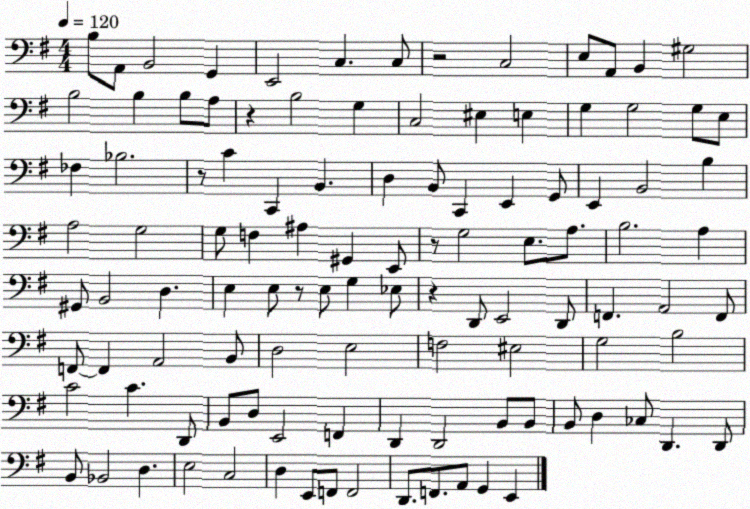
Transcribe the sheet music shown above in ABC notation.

X:1
T:
M:4/4
L:1/8
Q:1/4=120
K:G clef=bass
B, A,, B,,4 G,,2 | E,,4 C,3 C, | z4 C,4 | E, A,, B,,2 ^G,4 |
B,4 B,2 B, A, | z2 B,4 G,2 | C,4 ^E,2 =E,2 | G,2 G,4 G, E, |
_F,2 _B,6 | z C2 C,,2 B,,3 | D,2 B,, C,,2 E,,2 G,, | E,,2 B,,4 B,2 |
A,4 G,4 | G, =F,2 ^A,2 ^G,,2 E,, | z G,4 E,3/2 A,3/2 | B,6 A,2 |
^G,, B,,4 D,3 | E,2 E, z E, G,2 _E, | z2 D,, E,,4 D,, | =F,,3 A,,4 =F,, |
=F,,- =F,,2 A,,4 B,, | D,4 E,4 | =F,4 ^E,4 | G,4 B,4 |
C4 C3 D,, | B,, D, E,,4 =F,,2 | D,,2 D,,4 B,, B,, | B,, D,2 _C, D,,3 D,, |
B,, _B,,4 D,3 | E,4 C,4 | D,2 E,, =F,, =F,,4 | D,,3/2 =F,,3/2 A,, G,,2 E,,2 |]